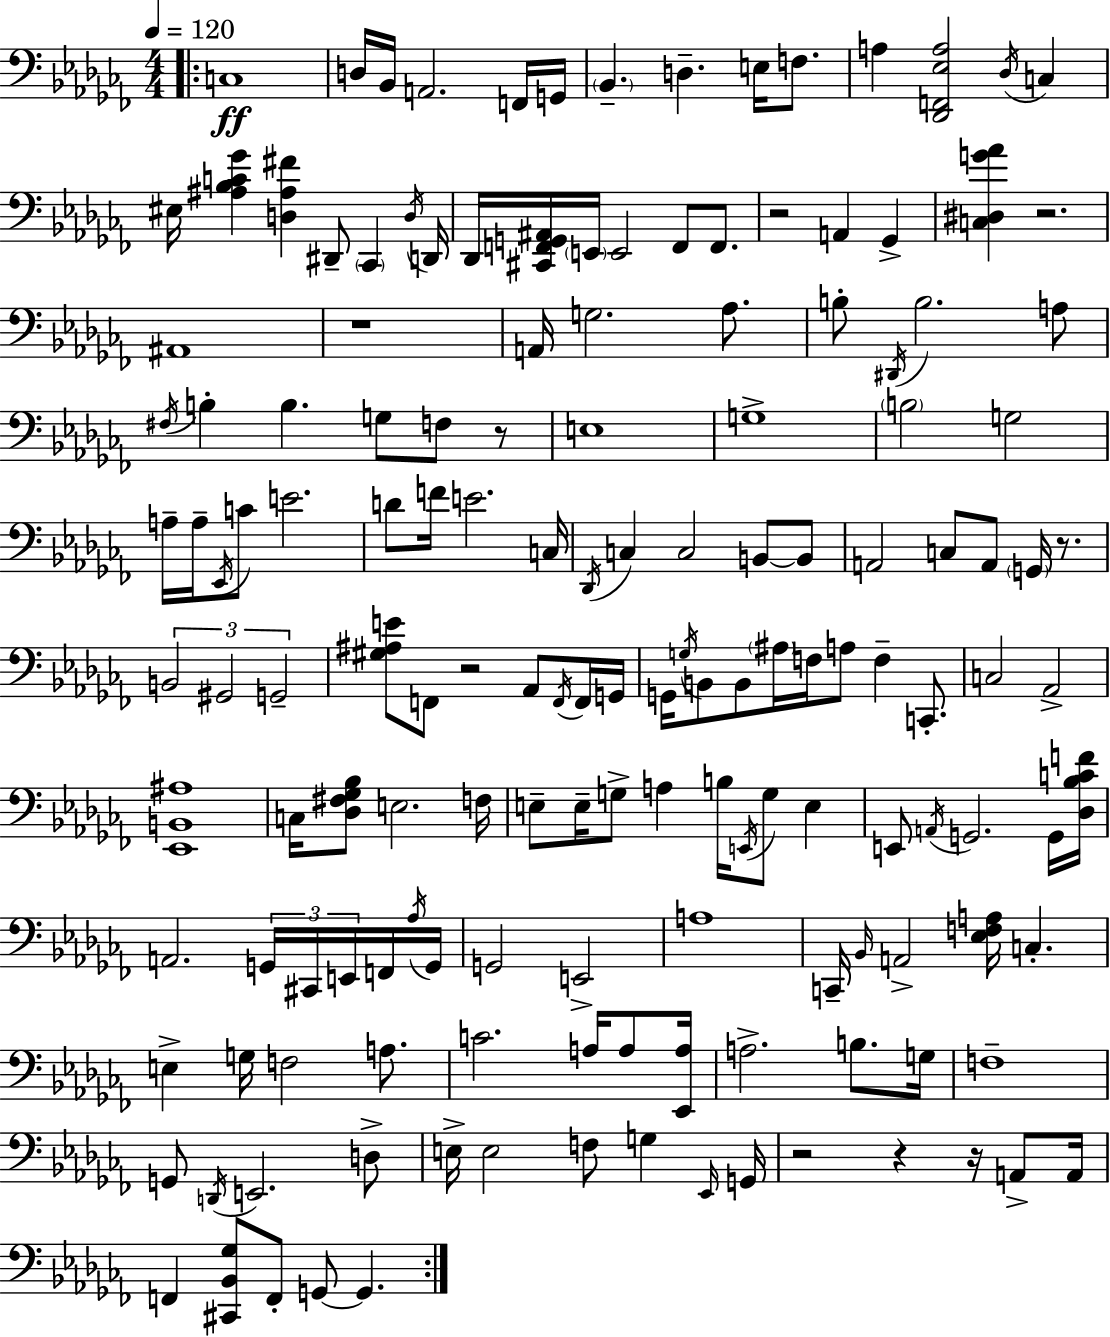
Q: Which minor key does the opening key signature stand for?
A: Ab minor